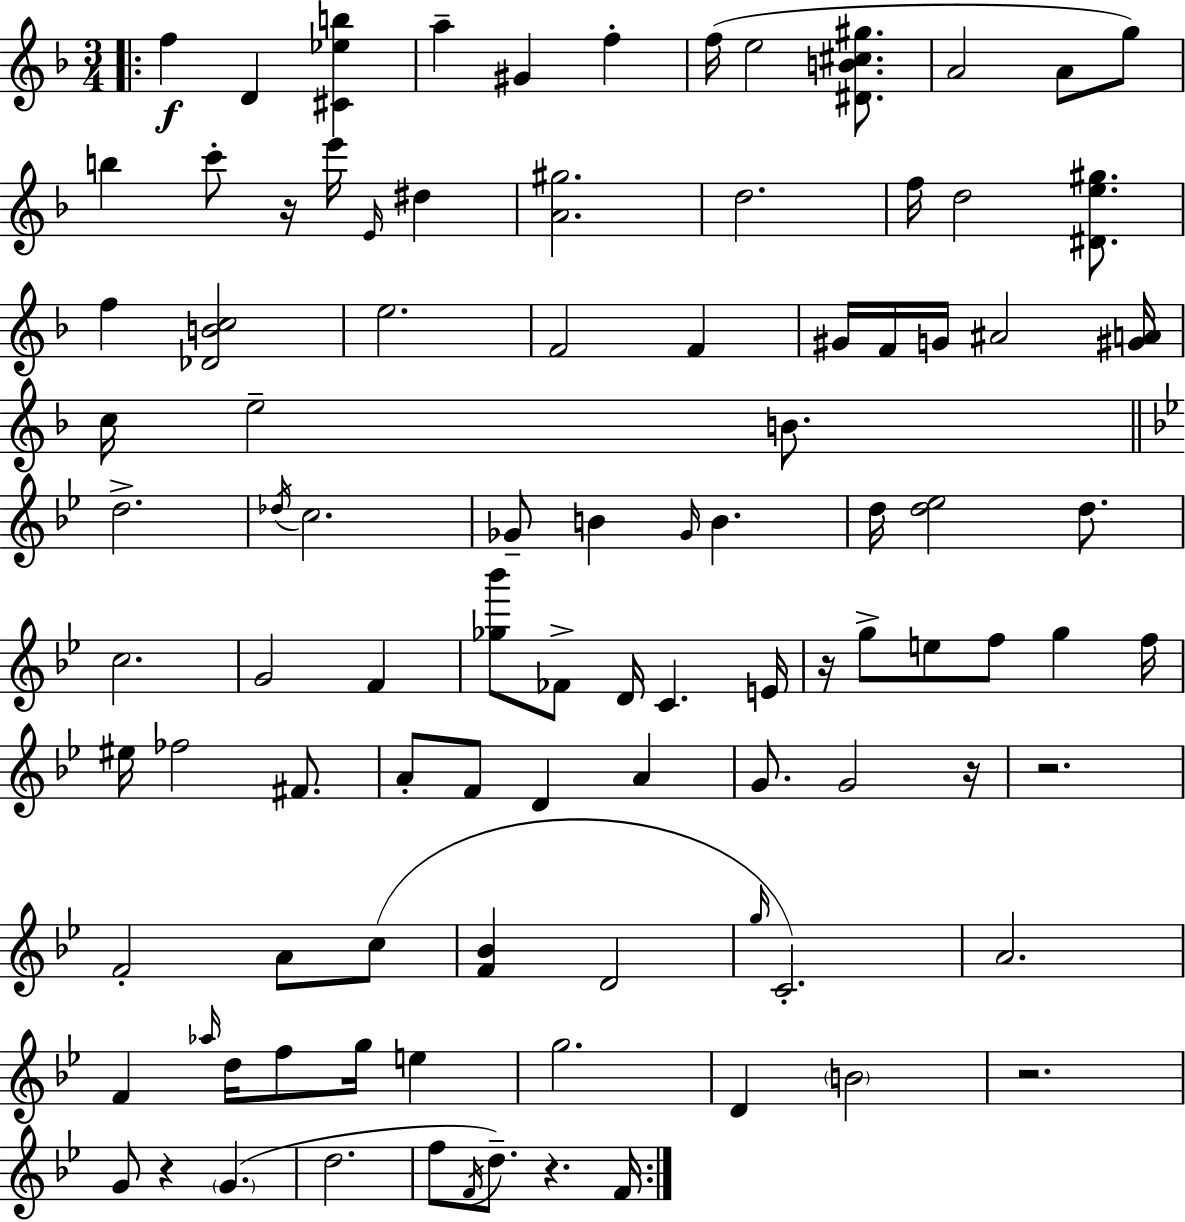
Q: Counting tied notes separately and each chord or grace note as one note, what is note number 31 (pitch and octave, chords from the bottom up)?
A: A#4